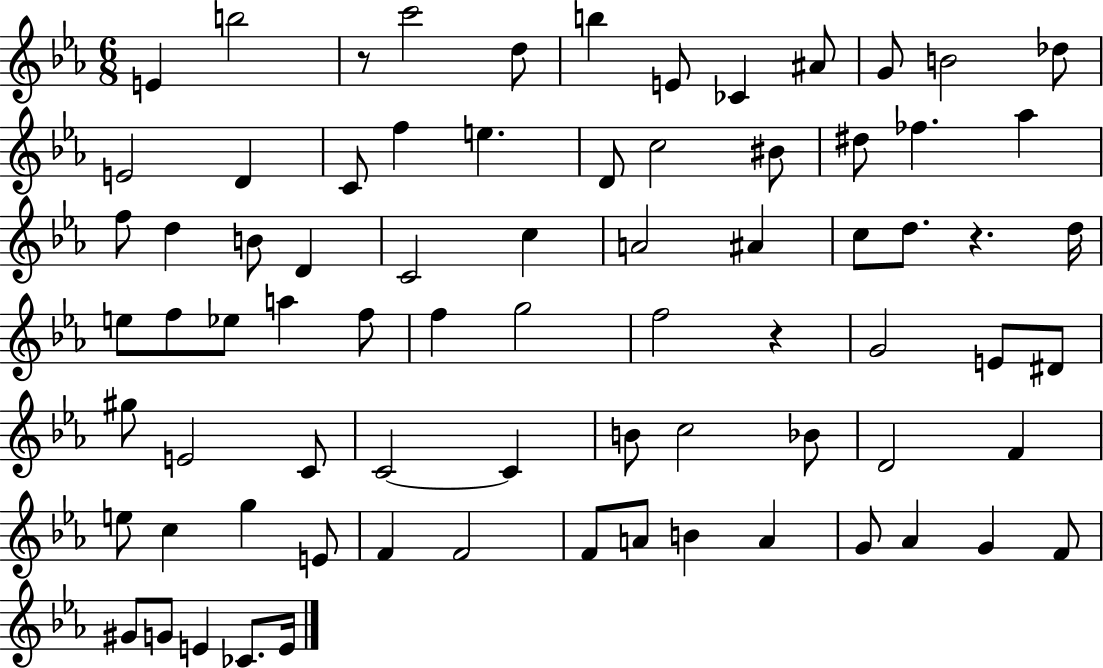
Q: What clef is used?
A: treble